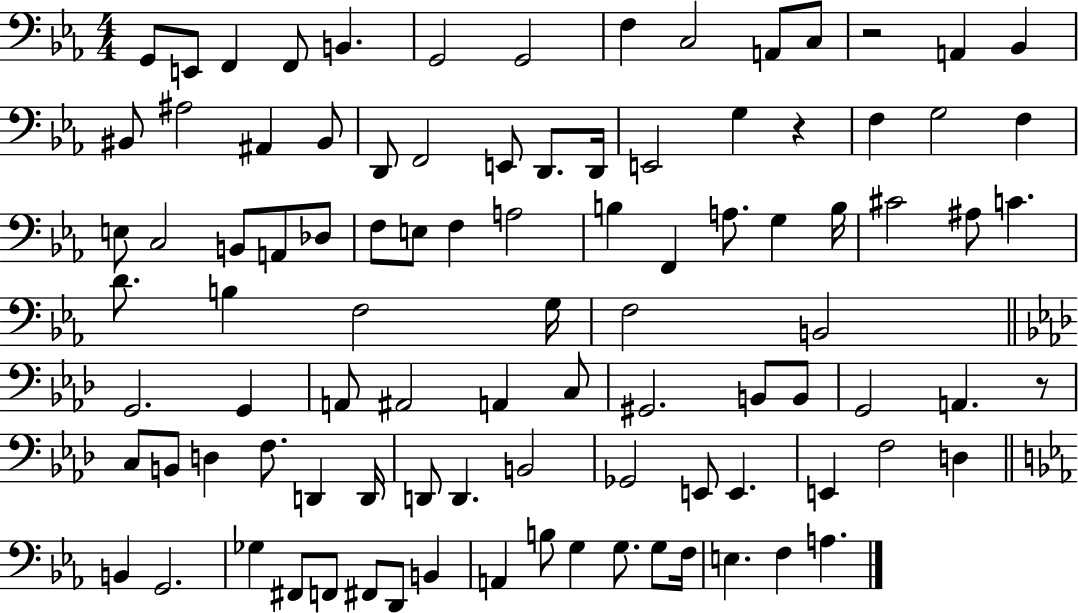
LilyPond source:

{
  \clef bass
  \numericTimeSignature
  \time 4/4
  \key ees \major
  g,8 e,8 f,4 f,8 b,4. | g,2 g,2 | f4 c2 a,8 c8 | r2 a,4 bes,4 | \break bis,8 ais2 ais,4 bis,8 | d,8 f,2 e,8 d,8. d,16 | e,2 g4 r4 | f4 g2 f4 | \break e8 c2 b,8 a,8 des8 | f8 e8 f4 a2 | b4 f,4 a8. g4 b16 | cis'2 ais8 c'4. | \break d'8. b4 f2 g16 | f2 b,2 | \bar "||" \break \key aes \major g,2. g,4 | a,8 ais,2 a,4 c8 | gis,2. b,8 b,8 | g,2 a,4. r8 | \break c8 b,8 d4 f8. d,4 d,16 | d,8 d,4. b,2 | ges,2 e,8 e,4. | e,4 f2 d4 | \break \bar "||" \break \key c \minor b,4 g,2. | ges4 fis,8 f,8 fis,8 d,8 b,4 | a,4 b8 g4 g8. g8 f16 | e4. f4 a4. | \break \bar "|."
}